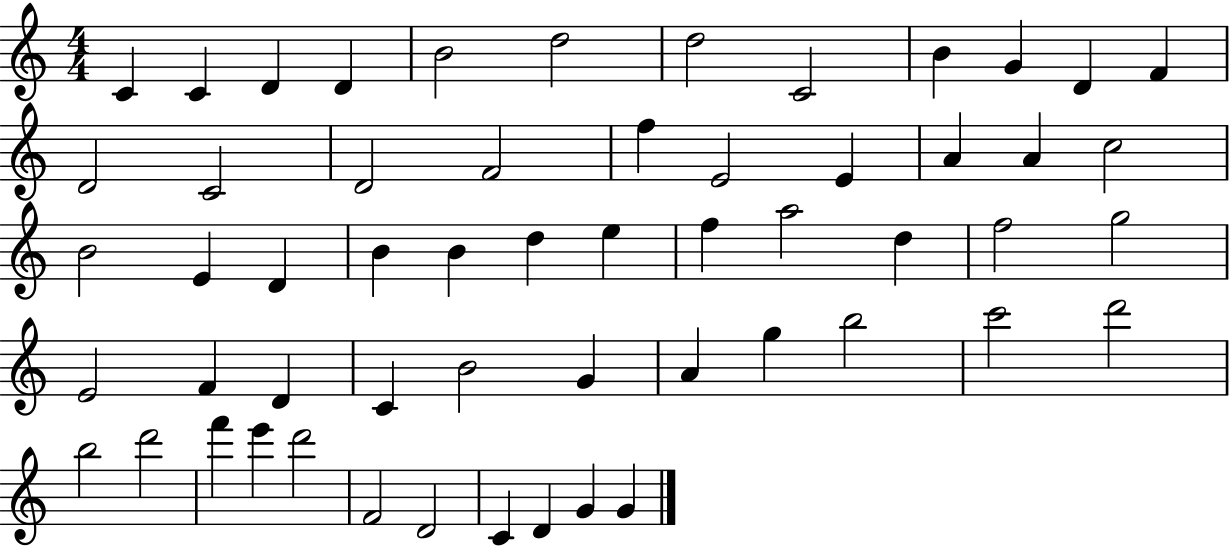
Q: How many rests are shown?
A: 0